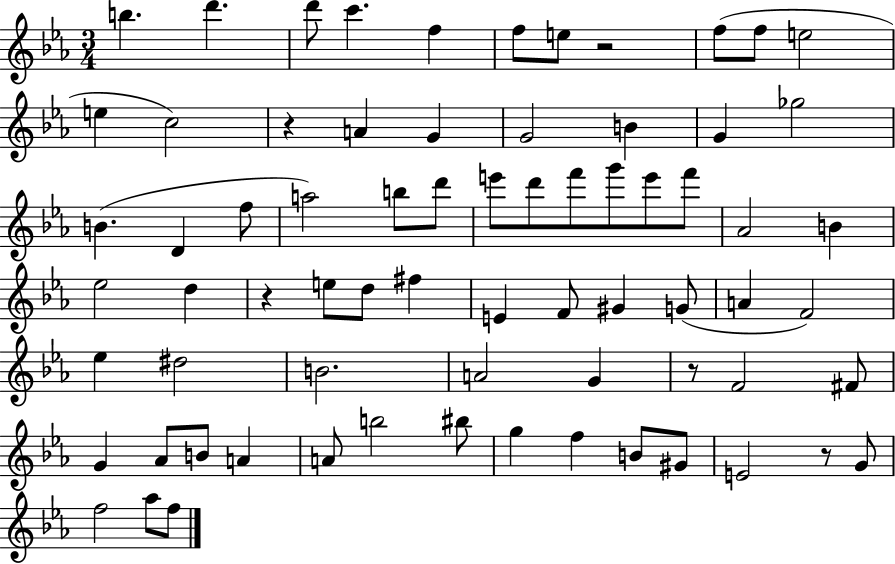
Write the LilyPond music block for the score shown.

{
  \clef treble
  \numericTimeSignature
  \time 3/4
  \key ees \major
  b''4. d'''4. | d'''8 c'''4. f''4 | f''8 e''8 r2 | f''8( f''8 e''2 | \break e''4 c''2) | r4 a'4 g'4 | g'2 b'4 | g'4 ges''2 | \break b'4.( d'4 f''8 | a''2) b''8 d'''8 | e'''8 d'''8 f'''8 g'''8 e'''8 f'''8 | aes'2 b'4 | \break ees''2 d''4 | r4 e''8 d''8 fis''4 | e'4 f'8 gis'4 g'8( | a'4 f'2) | \break ees''4 dis''2 | b'2. | a'2 g'4 | r8 f'2 fis'8 | \break g'4 aes'8 b'8 a'4 | a'8 b''2 bis''8 | g''4 f''4 b'8 gis'8 | e'2 r8 g'8 | \break f''2 aes''8 f''8 | \bar "|."
}